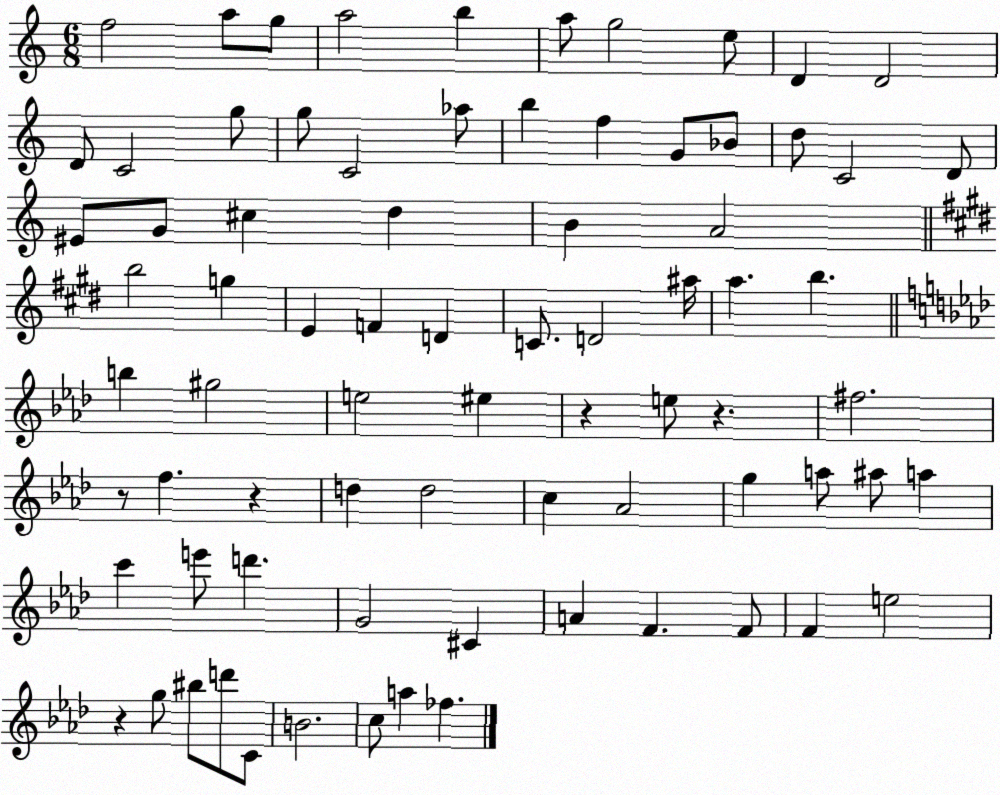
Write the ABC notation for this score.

X:1
T:
M:6/8
L:1/8
K:C
f4 a g | a4 b2 | a g4 e | D2 D4 |
D C4 g | g C4 _a | b2 f2 G _B | d C4 D |
^E G ^c2 d2 | B2 A4 ||
K:E
b4 =g2 | E2 =F2 =D2 | =C3/2 =D4 ^a/2 | a3 b3 ||
K:Ab
=b2 ^g4 | =e4 ^e2 | z2 =e z3 | ^f6 |
z f3 z2 | =d2 =d4 | c2 A4 | g2 =a ^a =a2 |
c'2 =e' =d'3 | G4 ^C2 | =A2 F3 F | F2 =e4 |
z2 g ^b =d' C | =B6 | c =a2 _f3 |]